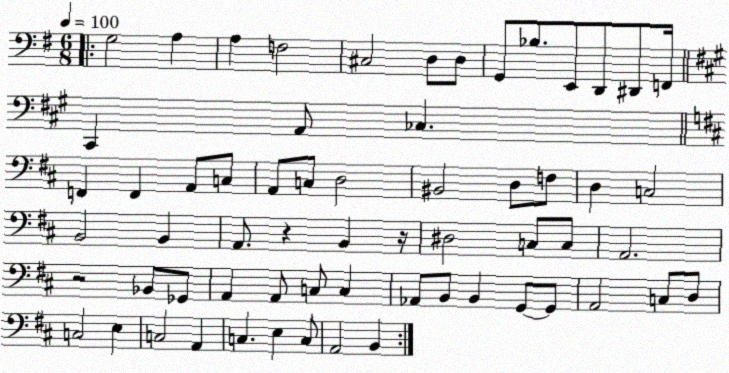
X:1
T:
M:6/8
L:1/8
Q:1/4=100
K:G clef=bass
|: G,4 A,2 | A,2 =F,4 | ^C,4 D, D, | G,, _B,3/2 E,, D,, ^D,, =F,,/2 ||
K:A clef=bass
C,,2 A,, _C,3 ||
K:D clef=bass
=F,,2 =F,,2 A,, =C, | A,, =C, D,4 | ^B,,4 D, =F, | D,2 =C,4 |
B,,4 B,,2 | A,,3/2 z2 B,,2 z/2 | ^D,4 =C, =C, | A,,6 |
z4 _B,, _G,, | A,,2 A,, =C, =C,2 | _A,, B,, B,,2 G,,- G,, | A,,4 =C, D, |
=C,4 E,2 | =C,4 A,,2 | =C,3 E,2 =C, | A,,4 B,,2 :|